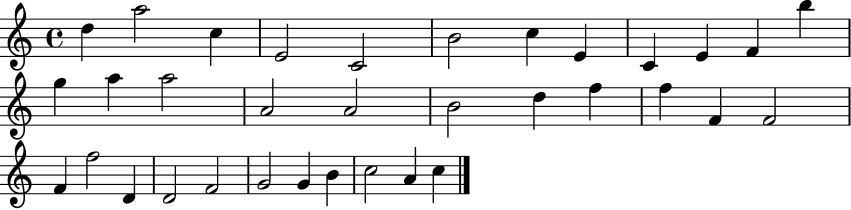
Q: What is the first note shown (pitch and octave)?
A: D5